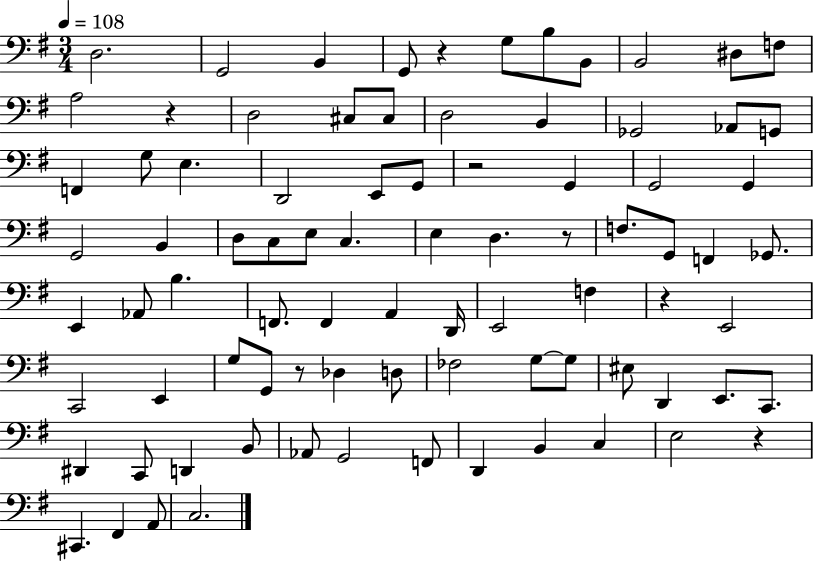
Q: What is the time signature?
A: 3/4